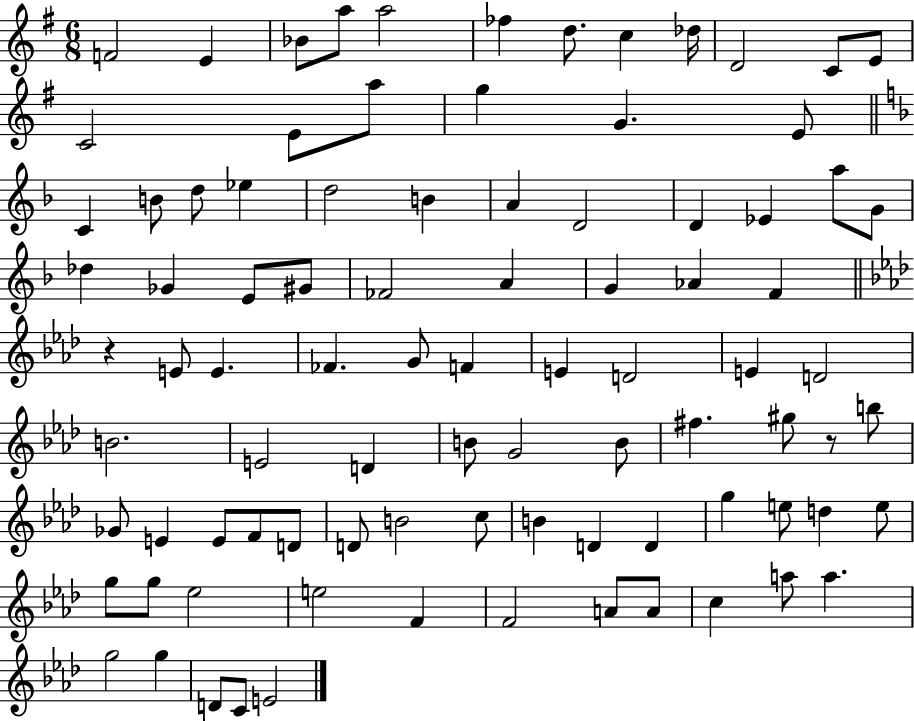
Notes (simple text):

F4/h E4/q Bb4/e A5/e A5/h Fb5/q D5/e. C5/q Db5/s D4/h C4/e E4/e C4/h E4/e A5/e G5/q G4/q. E4/e C4/q B4/e D5/e Eb5/q D5/h B4/q A4/q D4/h D4/q Eb4/q A5/e G4/e Db5/q Gb4/q E4/e G#4/e Fb4/h A4/q G4/q Ab4/q F4/q R/q E4/e E4/q. Fb4/q. G4/e F4/q E4/q D4/h E4/q D4/h B4/h. E4/h D4/q B4/e G4/h B4/e F#5/q. G#5/e R/e B5/e Gb4/e E4/q E4/e F4/e D4/e D4/e B4/h C5/e B4/q D4/q D4/q G5/q E5/e D5/q E5/e G5/e G5/e Eb5/h E5/h F4/q F4/h A4/e A4/e C5/q A5/e A5/q. G5/h G5/q D4/e C4/e E4/h